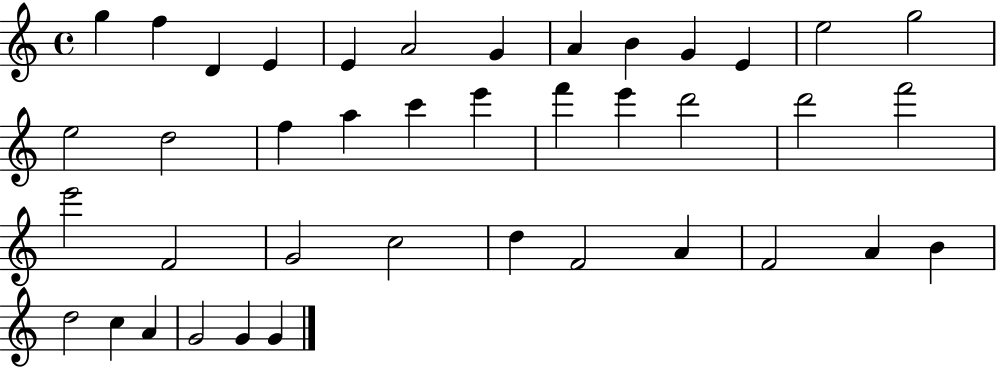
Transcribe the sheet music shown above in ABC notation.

X:1
T:
M:C
L:1/8
K:C
g2 f2 D2 E2 | E2 A4 G2 | A2 B2 G2 E2 | e4 g4 |
e4 d4 | f2 a2 c'2 e'2 | f'2 e'2 d'4 | d'4 f'4 |
e'4 F4 | G4 c4 | d2 F4 A2 | F4 A2 B2 |
d4 c2 A2 | G4 G2 G2 |]